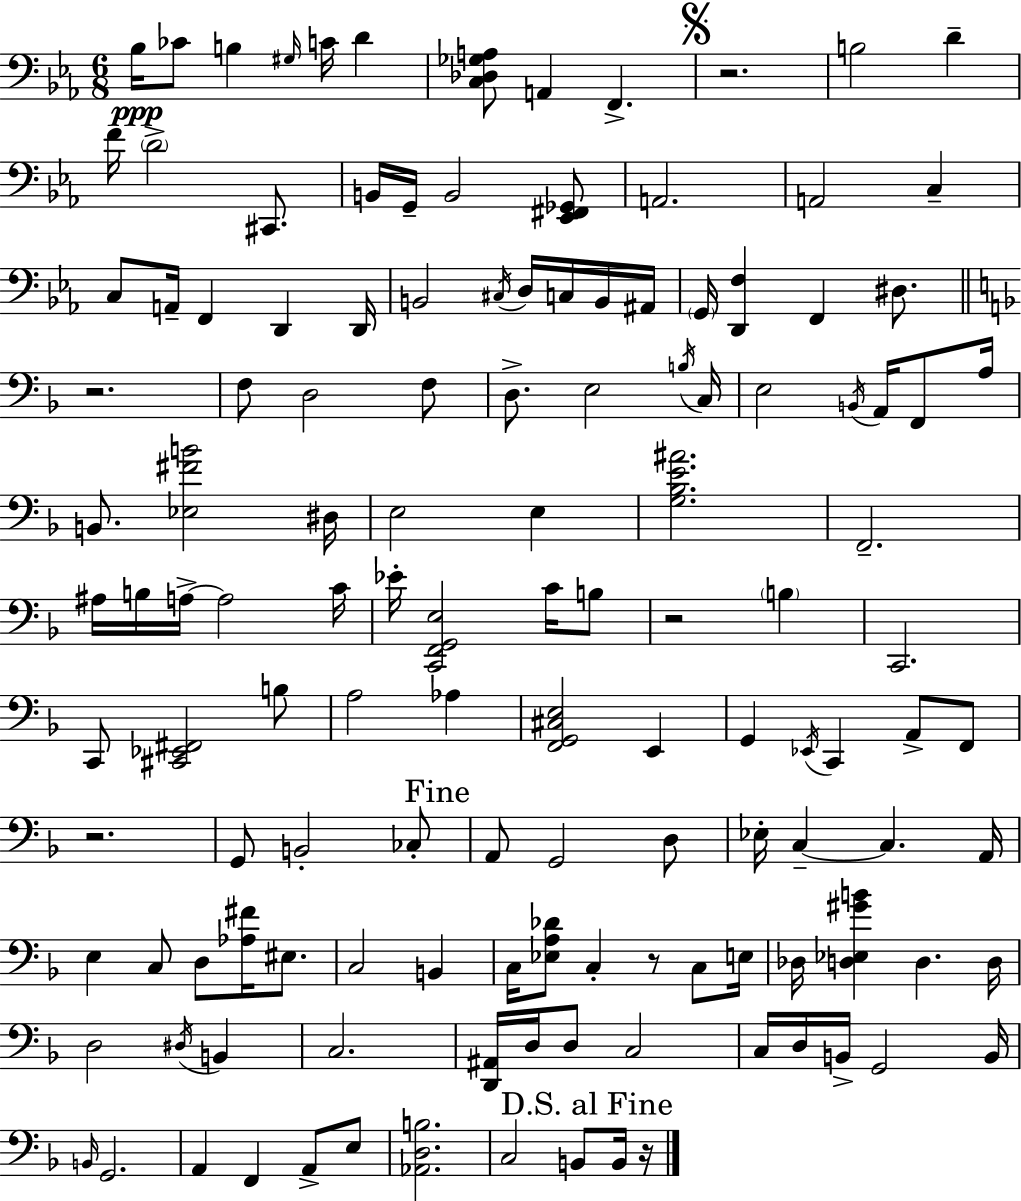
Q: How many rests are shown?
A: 6